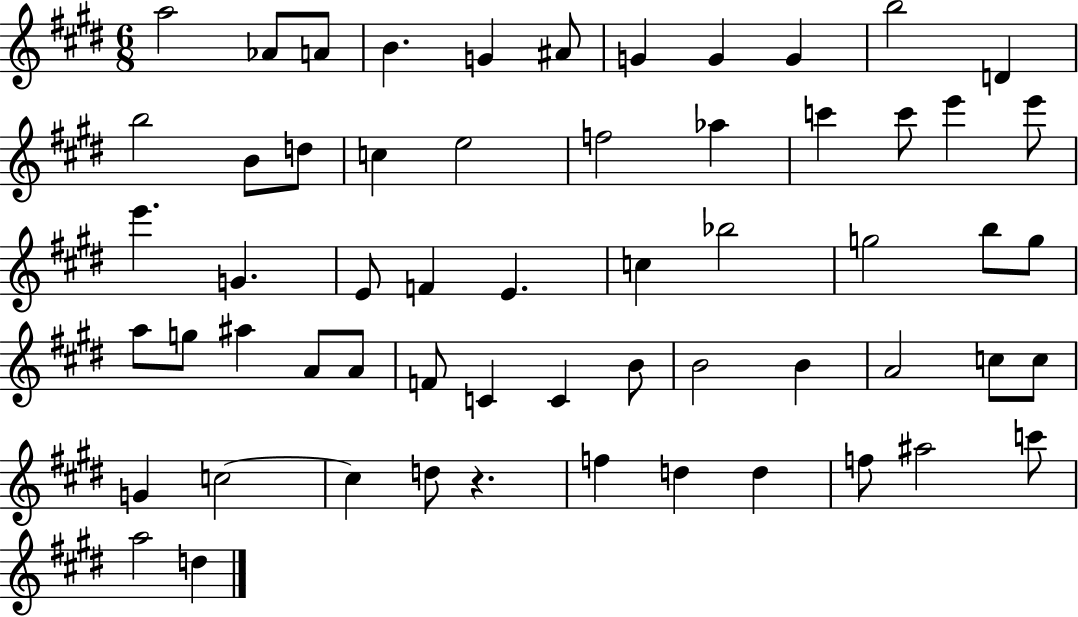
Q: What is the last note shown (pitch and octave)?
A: D5